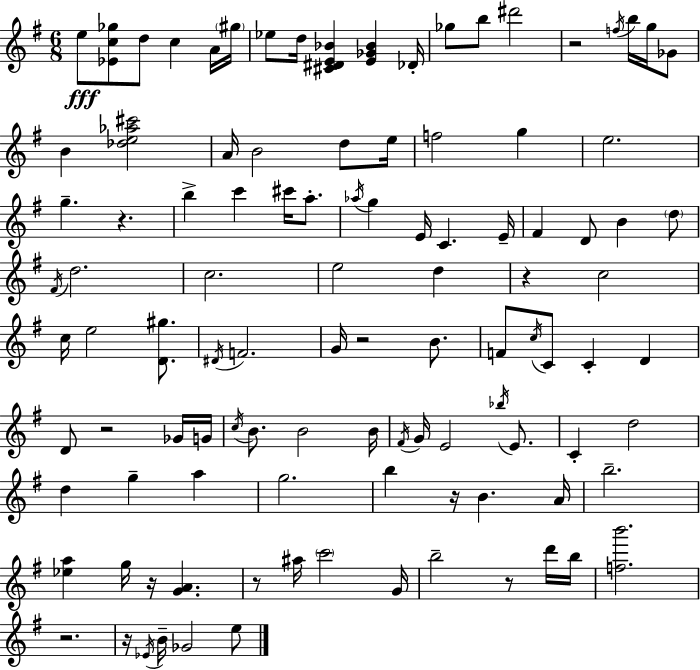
{
  \clef treble
  \numericTimeSignature
  \time 6/8
  \key g \major
  e''8\fff <ees' c'' ges''>8 d''8 c''4 a'16 \parenthesize gis''16 | ees''8 d''16 <cis' dis' e' bes'>4 <e' ges' bes'>4 des'16-. | ges''8 b''8 dis'''2 | r2 \acciaccatura { f''16 } b''16 g''16 ges'8 | \break b'4 <des'' e'' aes'' cis'''>2 | a'16 b'2 d''8 e''16 | f''2 g''4 | e''2. | \break g''4.-- r4. | b''4-> c'''4 cis'''16 a''8.-. | \acciaccatura { aes''16 } g''4 e'16 c'4. e'16-- | fis'4 d'8 b'4 \parenthesize d''8 | \break \acciaccatura { fis'16 } d''2. | c''2. | e''2 d''4 | r4 c''2 | \break c''16 e''2 <d' gis''>8. | \acciaccatura { dis'16 } f'2. | g'16 r2 b'8. | f'8 \acciaccatura { c''16 } c'8 c'4-. d'4 | \break d'8 r2 ges'16 g'16 | \acciaccatura { c''16 } b'8. b'2 b'16 | \acciaccatura { fis'16 } g'16 e'2 \acciaccatura { bes''16 } e'8. | c'4-. d''2 | \break d''4 g''4-- a''4 | g''2. | b''4 r16 b'4. a'16 | b''2.-- | \break <ees'' a''>4 g''16 r16 <g' a'>4. | r8 ais''16 \parenthesize c'''2 g'16 | b''2-- r8 d'''16 b''16 | <f'' b'''>2. | \break r2. | r16 \acciaccatura { ees'16 } b'16-- ges'2 e''8 | \bar "|."
}